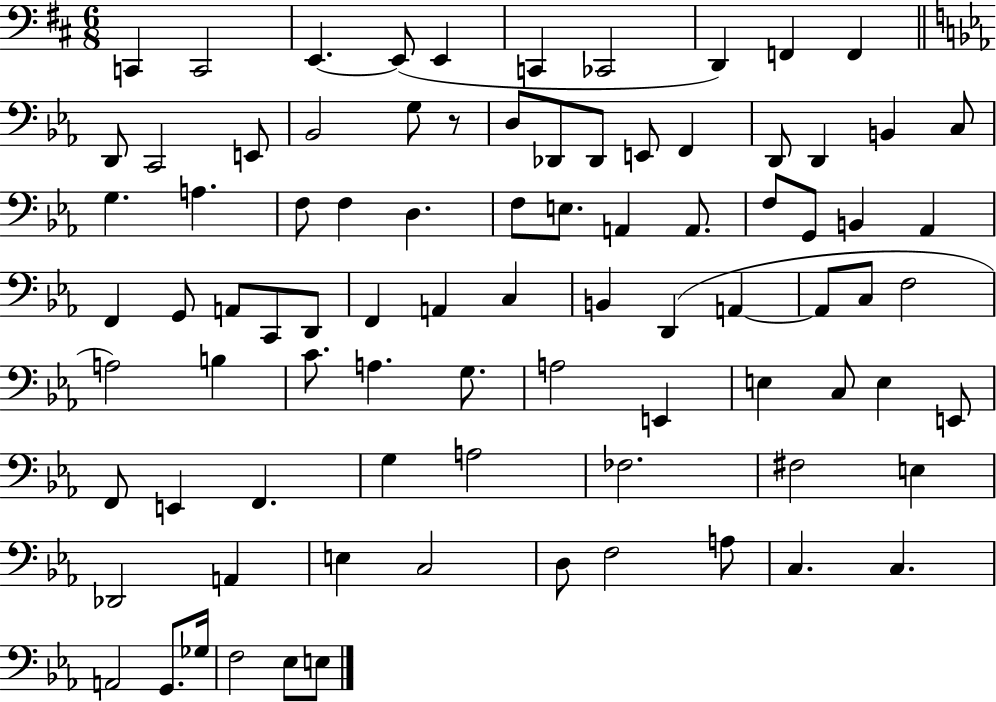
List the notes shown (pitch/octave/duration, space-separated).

C2/q C2/h E2/q. E2/e E2/q C2/q Cb2/h D2/q F2/q F2/q D2/e C2/h E2/e Bb2/h G3/e R/e D3/e Db2/e Db2/e E2/e F2/q D2/e D2/q B2/q C3/e G3/q. A3/q. F3/e F3/q D3/q. F3/e E3/e. A2/q A2/e. F3/e G2/e B2/q Ab2/q F2/q G2/e A2/e C2/e D2/e F2/q A2/q C3/q B2/q D2/q A2/q A2/e C3/e F3/h A3/h B3/q C4/e. A3/q. G3/e. A3/h E2/q E3/q C3/e E3/q E2/e F2/e E2/q F2/q. G3/q A3/h Fb3/h. F#3/h E3/q Db2/h A2/q E3/q C3/h D3/e F3/h A3/e C3/q. C3/q. A2/h G2/e. Gb3/s F3/h Eb3/e E3/e